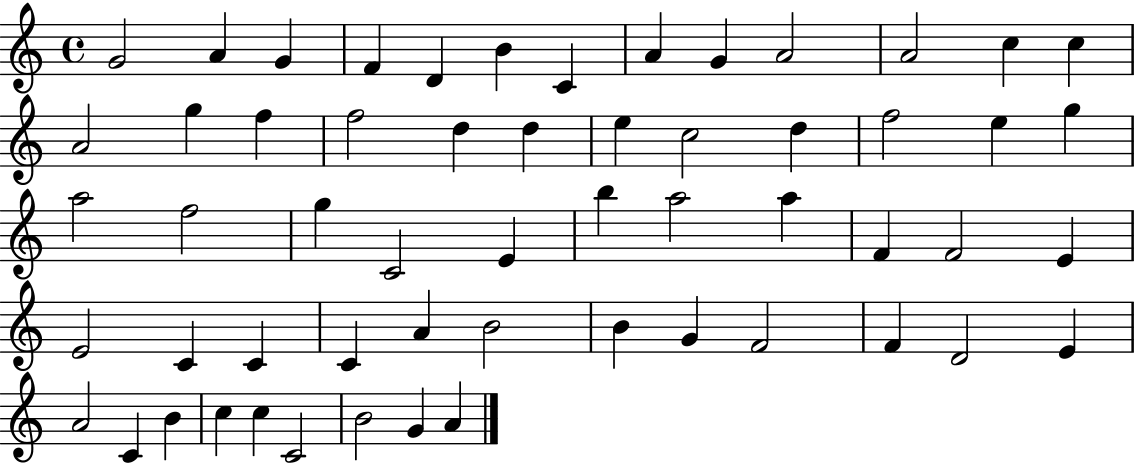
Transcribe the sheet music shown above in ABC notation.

X:1
T:
M:C
L:1/8
K:C
G4 A2 G2 | F2 D2 B2 C2 | A2 G2 A4 | A4 c2 c2 |
A4 g2 f2 | f4 d2 d2 | e2 c4 d2 | f4 e2 g2 |
a4 f4 | g2 C4 E2 | b2 a4 a2 | F2 F4 E2 |
E4 C2 C2 | C2 A2 B4 | B2 G2 F4 | F2 D4 E2 |
A4 C2 B2 | c2 c2 C4 | B4 G2 A2 |]